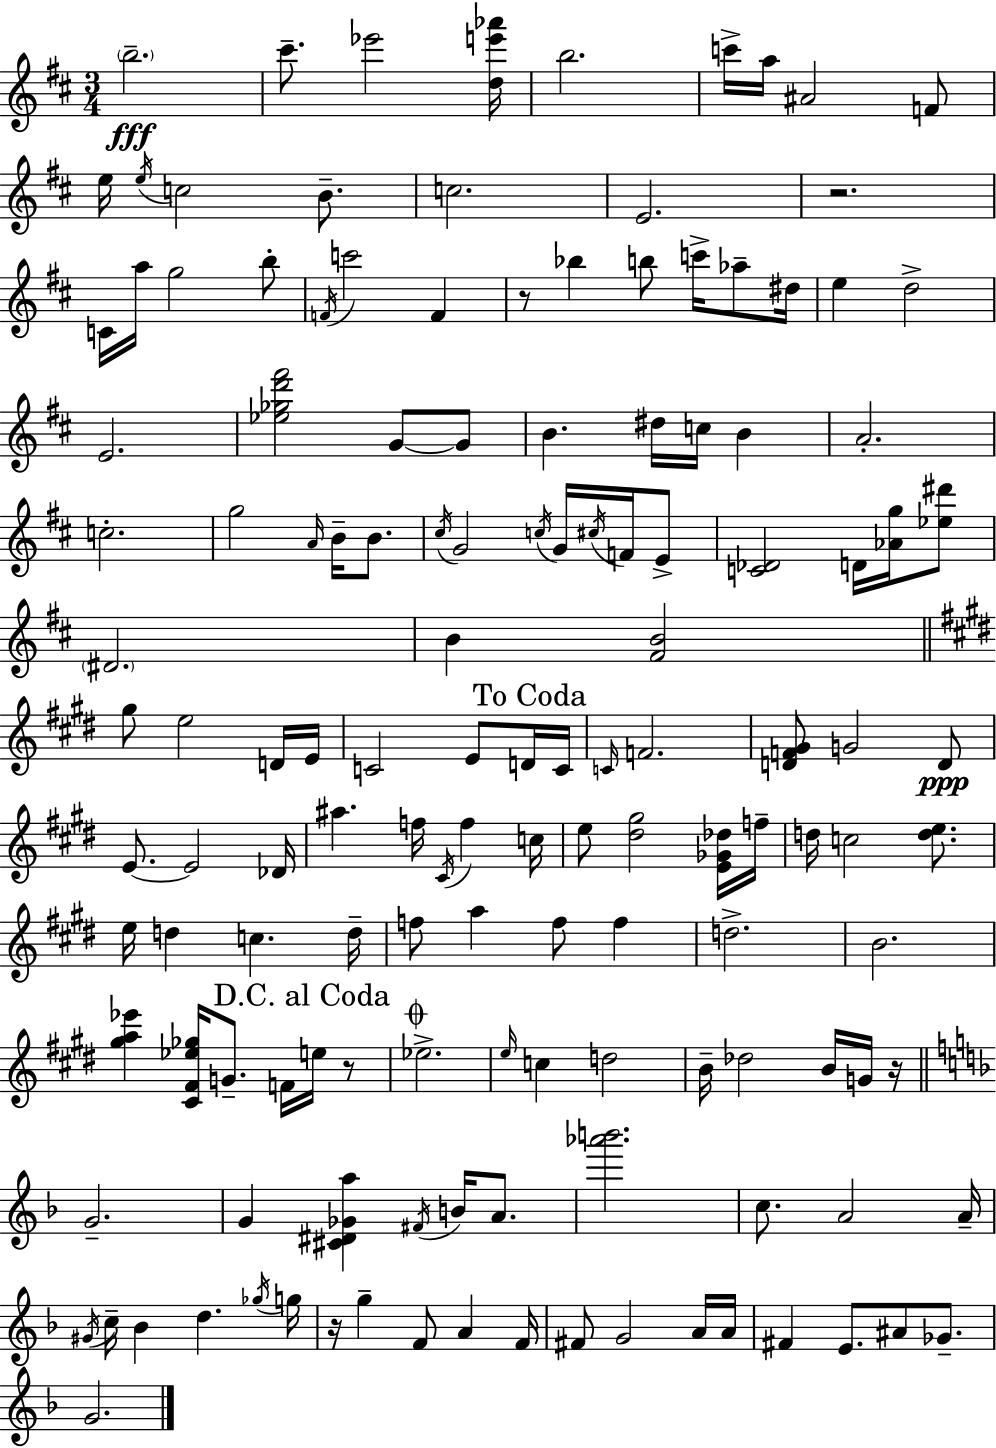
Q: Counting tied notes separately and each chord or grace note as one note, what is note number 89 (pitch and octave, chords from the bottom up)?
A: D5